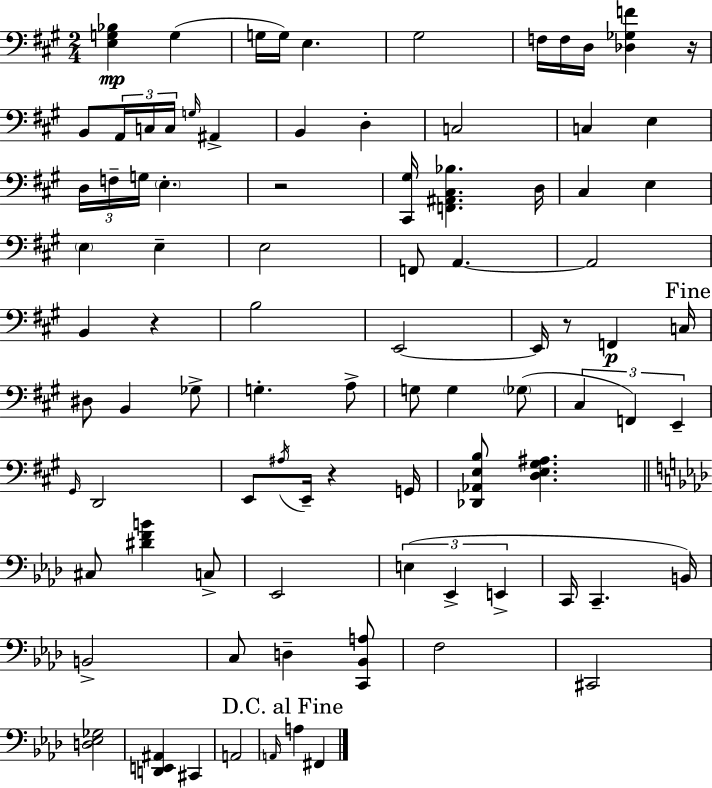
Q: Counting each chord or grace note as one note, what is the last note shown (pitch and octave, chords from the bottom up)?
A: F#2